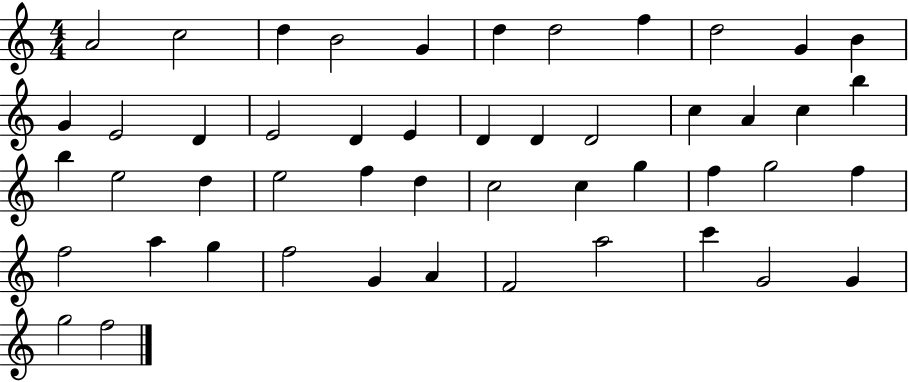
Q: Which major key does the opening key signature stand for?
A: C major